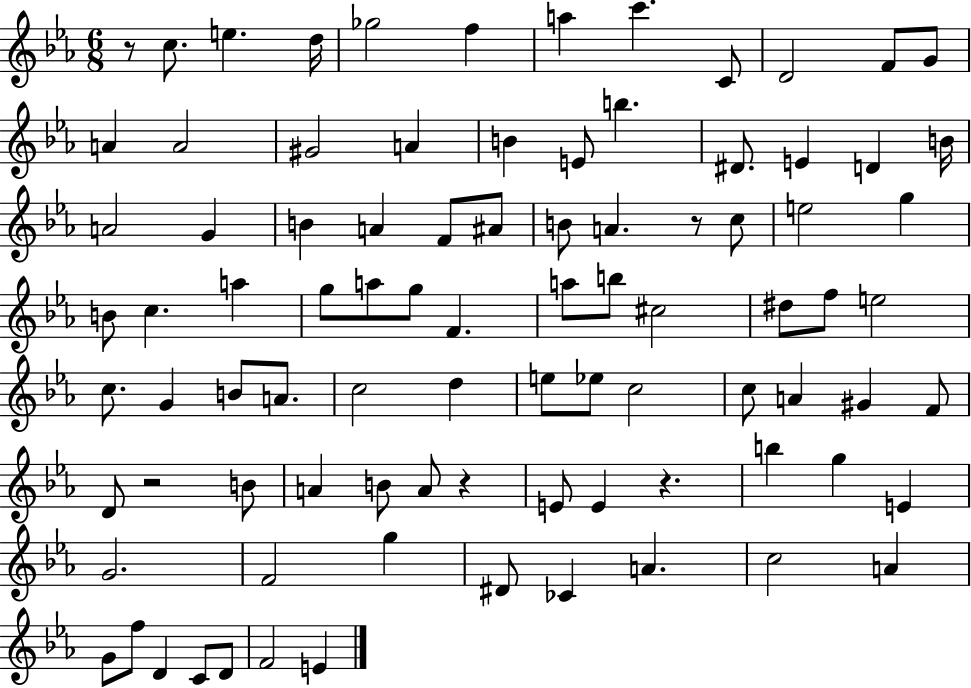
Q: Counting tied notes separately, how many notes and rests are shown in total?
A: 89